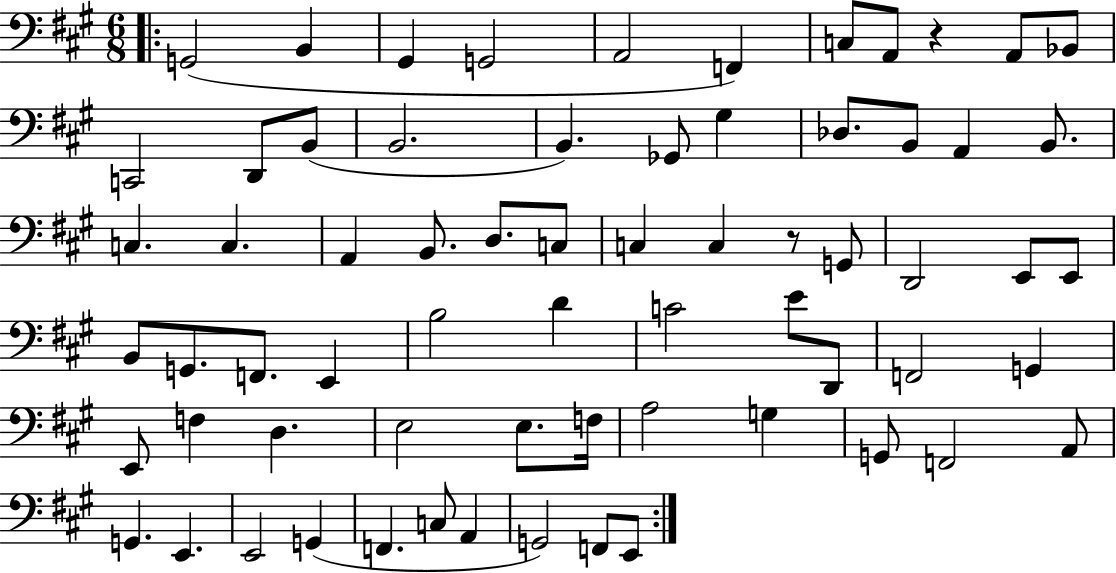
X:1
T:
M:6/8
L:1/8
K:A clef=bass
|: (=G,,4 B,,2 | G,,2 =G,,4 | A,,4 =F,,2) | =C, A,, z2 A,, _B,, |
=C,,4 D,, (B,, | B,,6 | B,,3) _G,, ^G,2 | _D,3/2 B,, A,,2 B,,3/2 |
=C,3 =C,3 | A,,2 B,,3/2 D,3/2 =C, | =C,2 =C,2 z =G,, | D,,4 E,, E,, |
B,, =G,,3/2 =F,,3/2 E,,2 | B,4 D2 | =C4 E D,, | =F,,4 =G,,2 |
E,, =F,2 D,3 | E,4 E,3/2 =F,/2 | A,4 =G,2 | =G,, =F,,4 A,, |
=G,,3 E,,3 | E,,4 (=G,,2 | =F,,3 =C, A,,2 | =G,,4) =F,, E,, :|